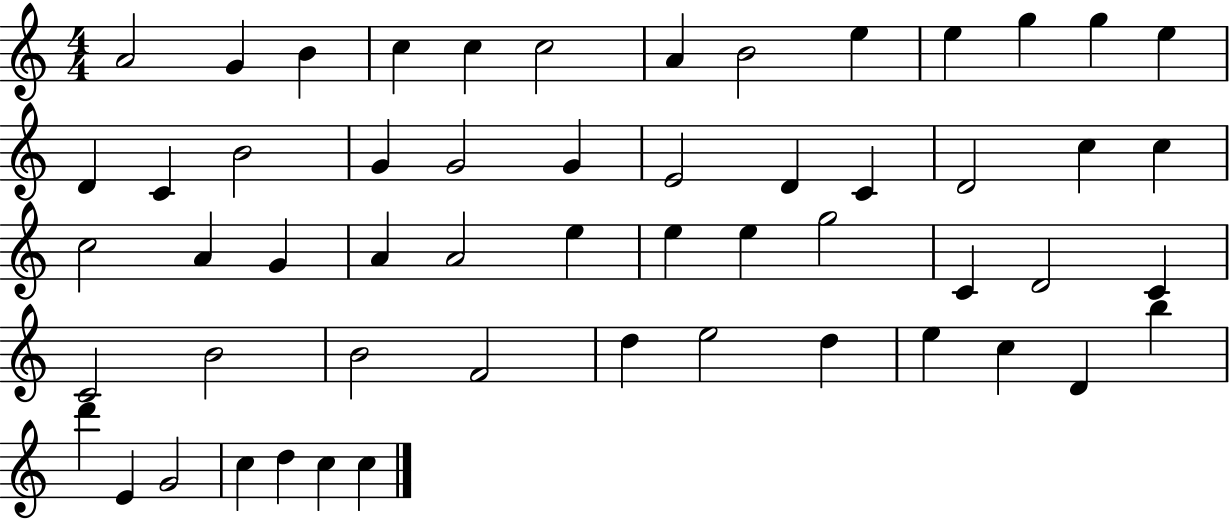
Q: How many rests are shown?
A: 0